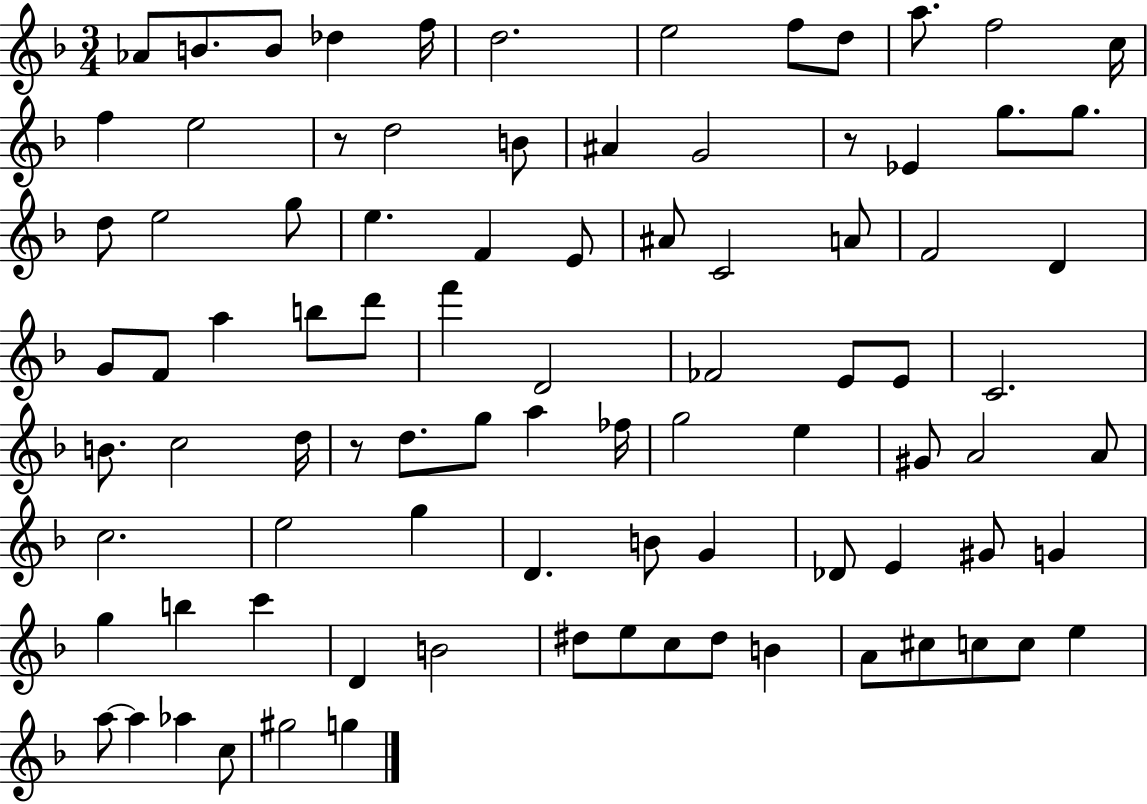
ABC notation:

X:1
T:
M:3/4
L:1/8
K:F
_A =B3/2 =B _d2 f/2 | d6 | e4 f d | a3/2 f4 c/2 |
f2 e4 | z d4 =B | ^A2 G4 | z _E2 g3/2 g3/2 |
d e4 g | e3 F2 E | ^A C4 =A | F4 D2 |
G F a2 =b d' | f'2 D4 | _F4 E E | C6 |
=B3/2 c4 d/2 | z d3/2 g a2 _f/2 | g4 e2 | ^G A4 A |
c6 | e4 g2 | D3 =B G2 | _D E2 ^G =G2 |
g2 =b2 c'2 | D2 =B4 | ^d e c ^d =B2 | A ^c =c =c e2 |
a- a2 _a2 c | ^g4 =g2 |]